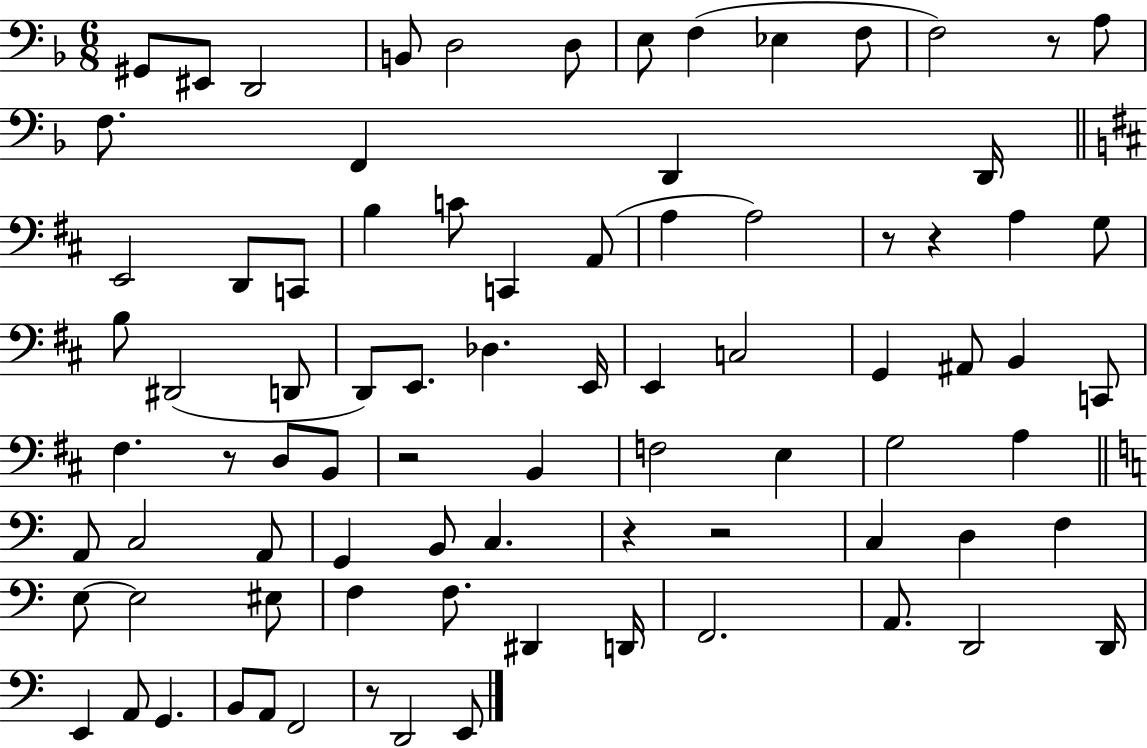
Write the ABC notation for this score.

X:1
T:
M:6/8
L:1/8
K:F clef=bass
^G,, ^E,, D,,4 | =B,, D,4 D, | E, (F,2 _E,2 F, | F,4) z A, |
F,3/2 F,,2 D,,2 D,,/2 ||
K:D clef=bass
E,,4 D,, =C,, | B,2 =C =C,,2 (A,, | A,2 A,4) | z z2 A,2 G, |
B, (^D,,4 =D,, | D,,) E,,3/2 _D,3 E,,/2 | E,,2 =C,4 | G,,2 ^A,, B,,2 =C,, |
F,3 z D, B,, | z4 B,,2 | =F,4 E,2 | G,4 A,2 ||
K:C clef=bass
A,, C,4 A,, | G,,2 B,, C,3 | z2 z4 | C,2 D,2 F,2 |
E,- E,4 ^E, | F,2 F,3/2 ^D,,2 =D,,/2 | F,,6 | A,,3/2 D,,4 D,,/2 |
E,,2 A,, G,,3 | B,, A,, F,,4 | z D,,4 E,, |]